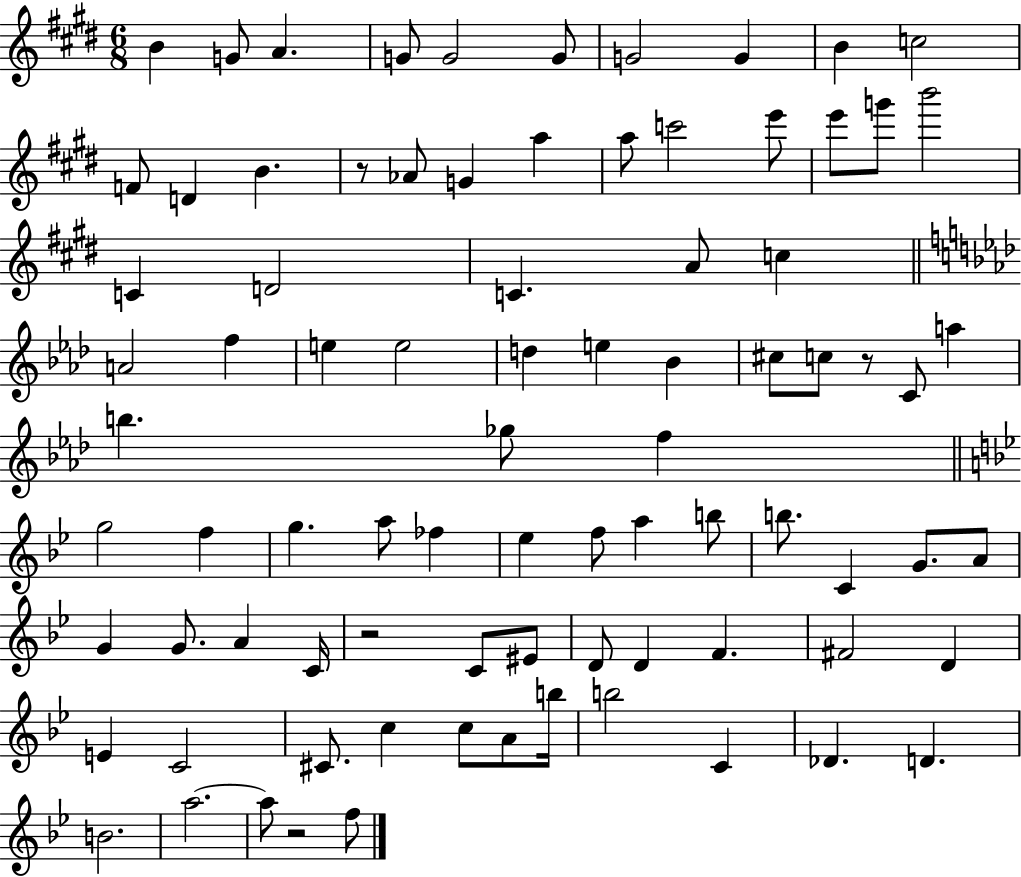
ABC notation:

X:1
T:
M:6/8
L:1/8
K:E
B2 =G A3 | =G =G4 =G | =G4 =G2 | B2 =c4 |
=F =D2 B3 | z _A =G2 =a2 | a =c'4 e' | e' =g' b'4 |
=C2 =D4 | =C3 A =c2 ||
K:Ab
=A4 f2 | =e2 =e4 | =d2 =e2 B2 | ^c =c z =C =a2 |
=b3 _g f2 ||
K:Bb
g4 f2 | g3 a _f2 | e2 f a2 =b | =b3/2 C2 G3/2 A |
G2 G3/2 A2 C/2 | z4 C ^E | D D2 F3 | ^F4 D2 |
=E2 C4 | ^C3/2 =c2 =c A =b/2 | =b4 C2 | _D3 =D3 |
=B6 | a6- | a z4 f |]